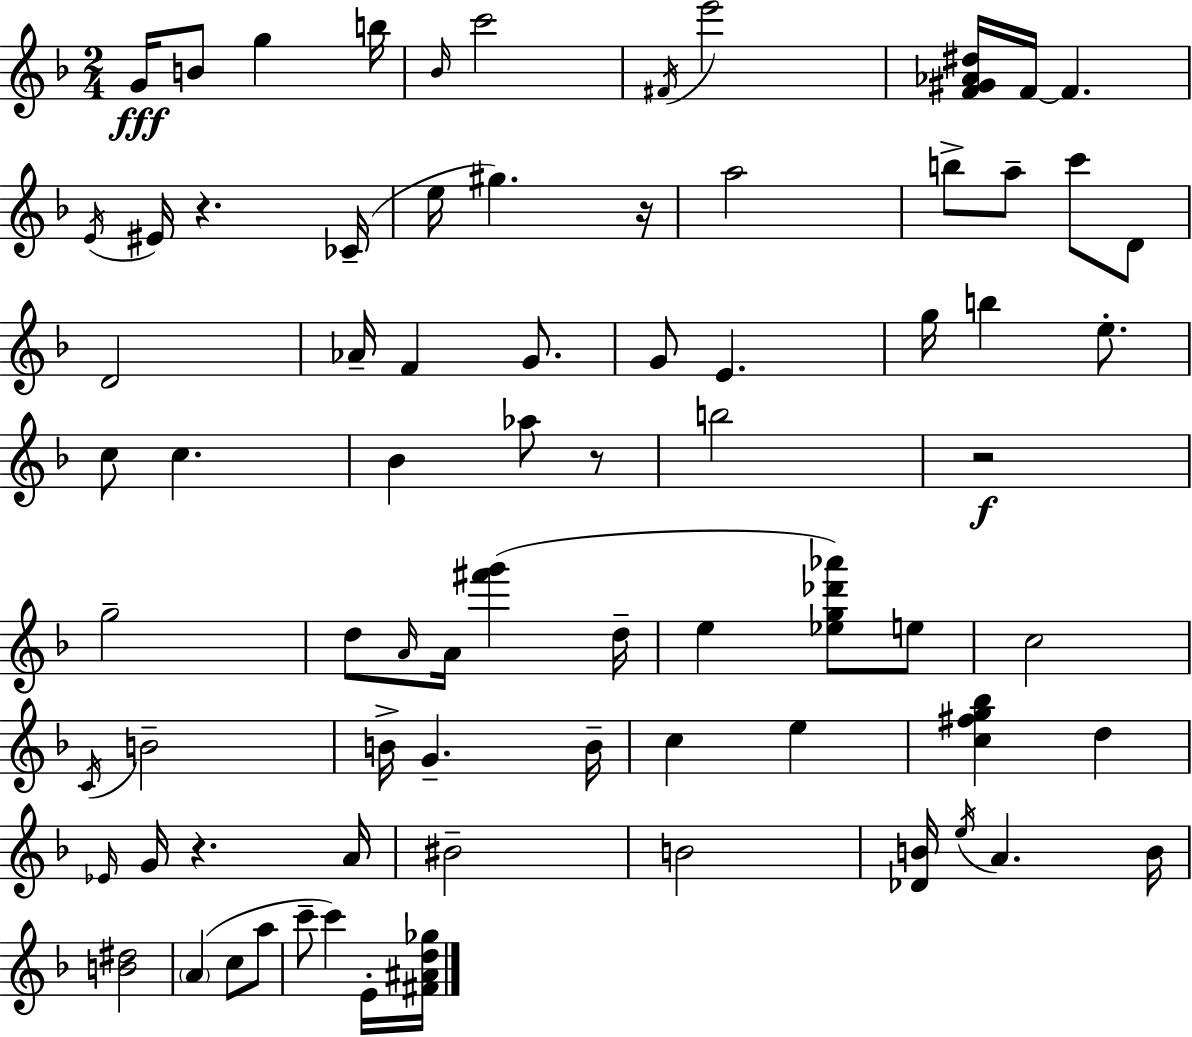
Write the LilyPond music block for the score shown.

{
  \clef treble
  \numericTimeSignature
  \time 2/4
  \key d \minor
  g'16\fff b'8 g''4 b''16 | \grace { bes'16 } c'''2 | \acciaccatura { fis'16 } e'''2 | <f' gis' aes' dis''>16 f'16~ f'4. | \break \acciaccatura { e'16 } eis'16 r4. ces'16--( | e''16 gis''4.) r16 | a''2 | b''8-> a''8-- c'''8 d'8 | \break d'2 | aes'16-- f'4 g'8. | g'8 e'4. | g''16 b''4 e''8.-. | \break c''8 c''4. | bes'4 aes''8 r8 | b''2 | r2\f | \break g''2-- | d''8 \grace { a'16 } a'16 <fis''' g'''>4( d''16-- | e''4 <ees'' g'' des''' aes'''>8) e''8 | c''2 | \break \acciaccatura { c'16 } b'2-- | b'16-> g'4.-- b'16-- | c''4 e''4 | <c'' fis'' g'' bes''>4 d''4 | \break \grace { ees'16 } g'16 r4. a'16 | bis'2-- | b'2 | <des' b'>16 \acciaccatura { e''16 } a'4. b'16 | \break <b' dis''>2 | \parenthesize a'4( c''8 a''8 | c'''8-- c'''4) e'16-. <fis' ais' d'' ges''>16 | \bar "|."
}